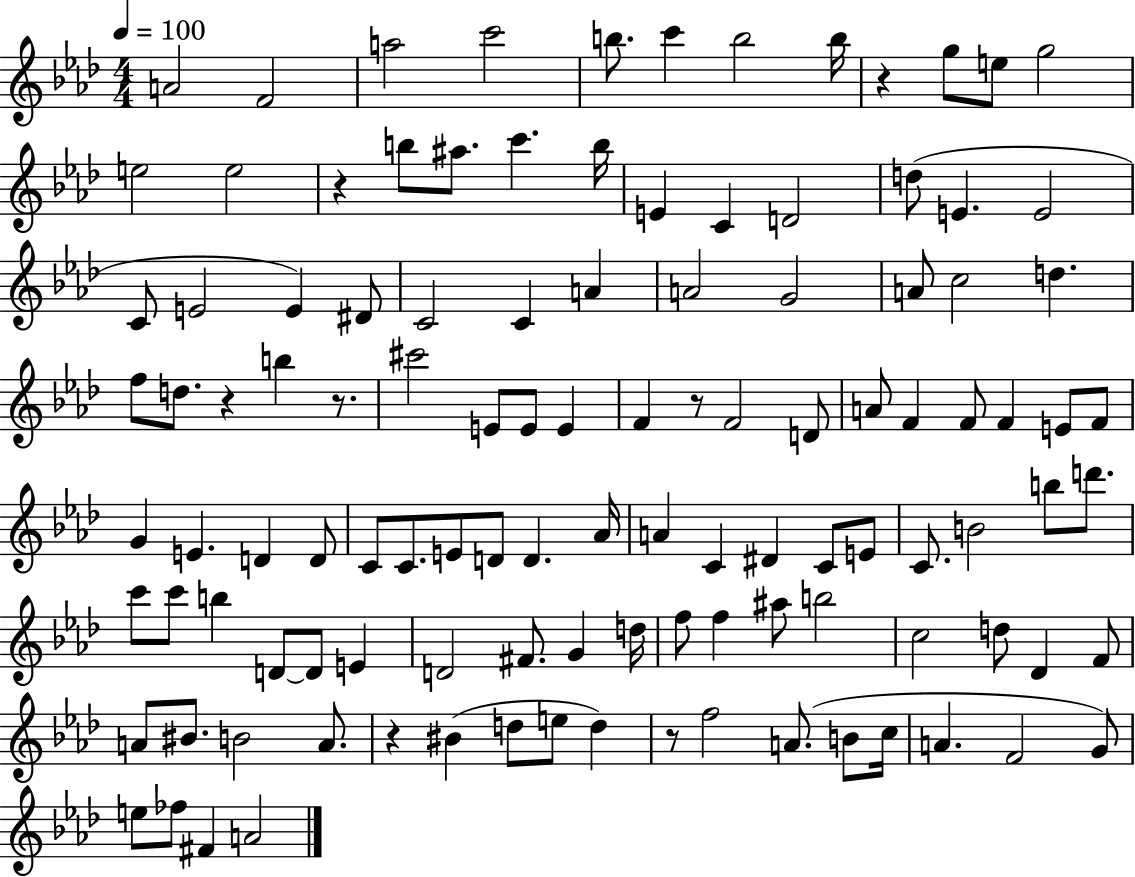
{
  \clef treble
  \numericTimeSignature
  \time 4/4
  \key aes \major
  \tempo 4 = 100
  a'2 f'2 | a''2 c'''2 | b''8. c'''4 b''2 b''16 | r4 g''8 e''8 g''2 | \break e''2 e''2 | r4 b''8 ais''8. c'''4. b''16 | e'4 c'4 d'2 | d''8( e'4. e'2 | \break c'8 e'2 e'4) dis'8 | c'2 c'4 a'4 | a'2 g'2 | a'8 c''2 d''4. | \break f''8 d''8. r4 b''4 r8. | cis'''2 e'8 e'8 e'4 | f'4 r8 f'2 d'8 | a'8 f'4 f'8 f'4 e'8 f'8 | \break g'4 e'4. d'4 d'8 | c'8 c'8. e'8 d'8 d'4. aes'16 | a'4 c'4 dis'4 c'8 e'8 | c'8. b'2 b''8 d'''8. | \break c'''8 c'''8 b''4 d'8~ d'8 e'4 | d'2 fis'8. g'4 d''16 | f''8 f''4 ais''8 b''2 | c''2 d''8 des'4 f'8 | \break a'8 bis'8. b'2 a'8. | r4 bis'4( d''8 e''8 d''4) | r8 f''2 a'8.( b'8 c''16 | a'4. f'2 g'8) | \break e''8 fes''8 fis'4 a'2 | \bar "|."
}